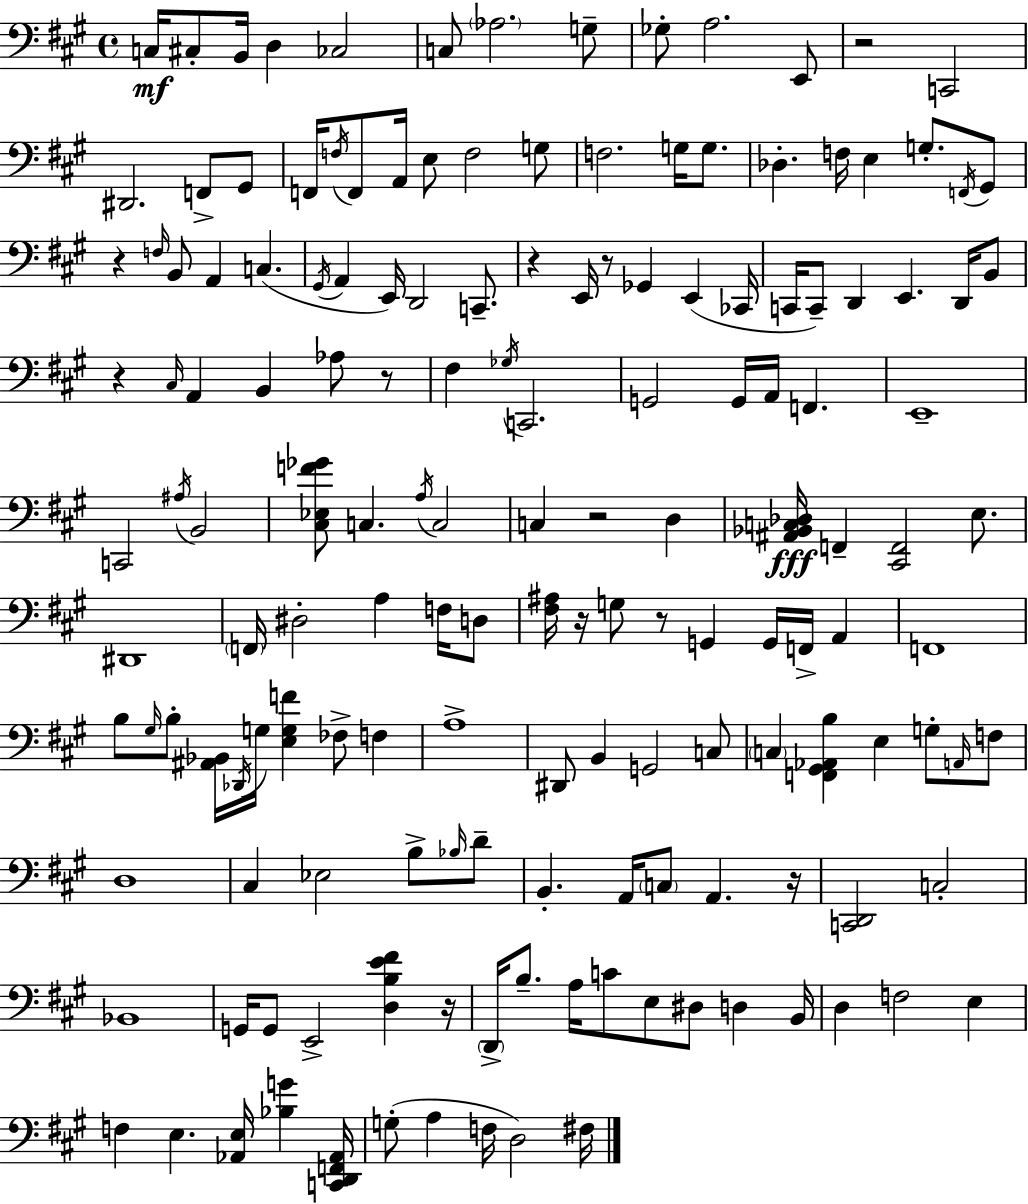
{
  \clef bass
  \time 4/4
  \defaultTimeSignature
  \key a \major
  c16\mf cis8-. b,16 d4 ces2 | c8 \parenthesize aes2. g8-- | ges8-. a2. e,8 | r2 c,2 | \break dis,2. f,8-> gis,8 | f,16 \acciaccatura { f16 } f,8 a,16 e8 f2 g8 | f2. g16 g8. | des4.-. f16 e4 g8.-. \acciaccatura { f,16 } gis,8 | \break r4 \grace { f16 } b,8 a,4 c4.( | \acciaccatura { gis,16 } a,4 e,16) d,2 c,8.-- | r4 e,16 r8 ges,4 e,4( ces,16 | c,16 c,8--) d,4 e,4. d,16 b,8 | \break r4 \grace { cis16 } a,4 b,4 aes8 r8 | fis4 \acciaccatura { ges16 } c,2. | g,2 g,16 a,16 f,4. | e,1-- | \break c,2 \acciaccatura { ais16 } b,2 | <cis ees f' ges'>8 c4. \acciaccatura { a16 } c2 | c4 r2 d4 | <ais, bes, c des>16\fff f,4-- <cis, f,>2 e8. | \break dis,1 | \parenthesize f,16 dis2-. a4 f16 d8 | <fis ais>16 r16 g8 r8 g,4 g,16 f,16-> a,4 | f,1 | \break b8 \grace { gis16 } b8-. <ais, bes,>16 \acciaccatura { des,16 } g16 <e g f'>4 fes8-> f4 | a1-> | dis,8 b,4 g,2 c8 | \parenthesize c4 <f, gis, aes, b>4 e4 g8-. \grace { a,16 } f8 | \break d1 | cis4 ees2 b8-> \grace { bes16 } d'8-- | b,4.-. a,16 \parenthesize c8 a,4. r16 | <c, d,>2 c2-. | \break bes,1 | g,16 g,8 e,2-> <d b e' fis'>4 r16 | \parenthesize d,16-> b8.-- a16 c'8 e8 dis8 d4 b,16 | d4 f2 e4 | \break f4 e4. <aes, e>16 <bes g'>4 <c, d, f, aes,>16 | g8-.( a4 f16 d2) fis16 | \bar "|."
}